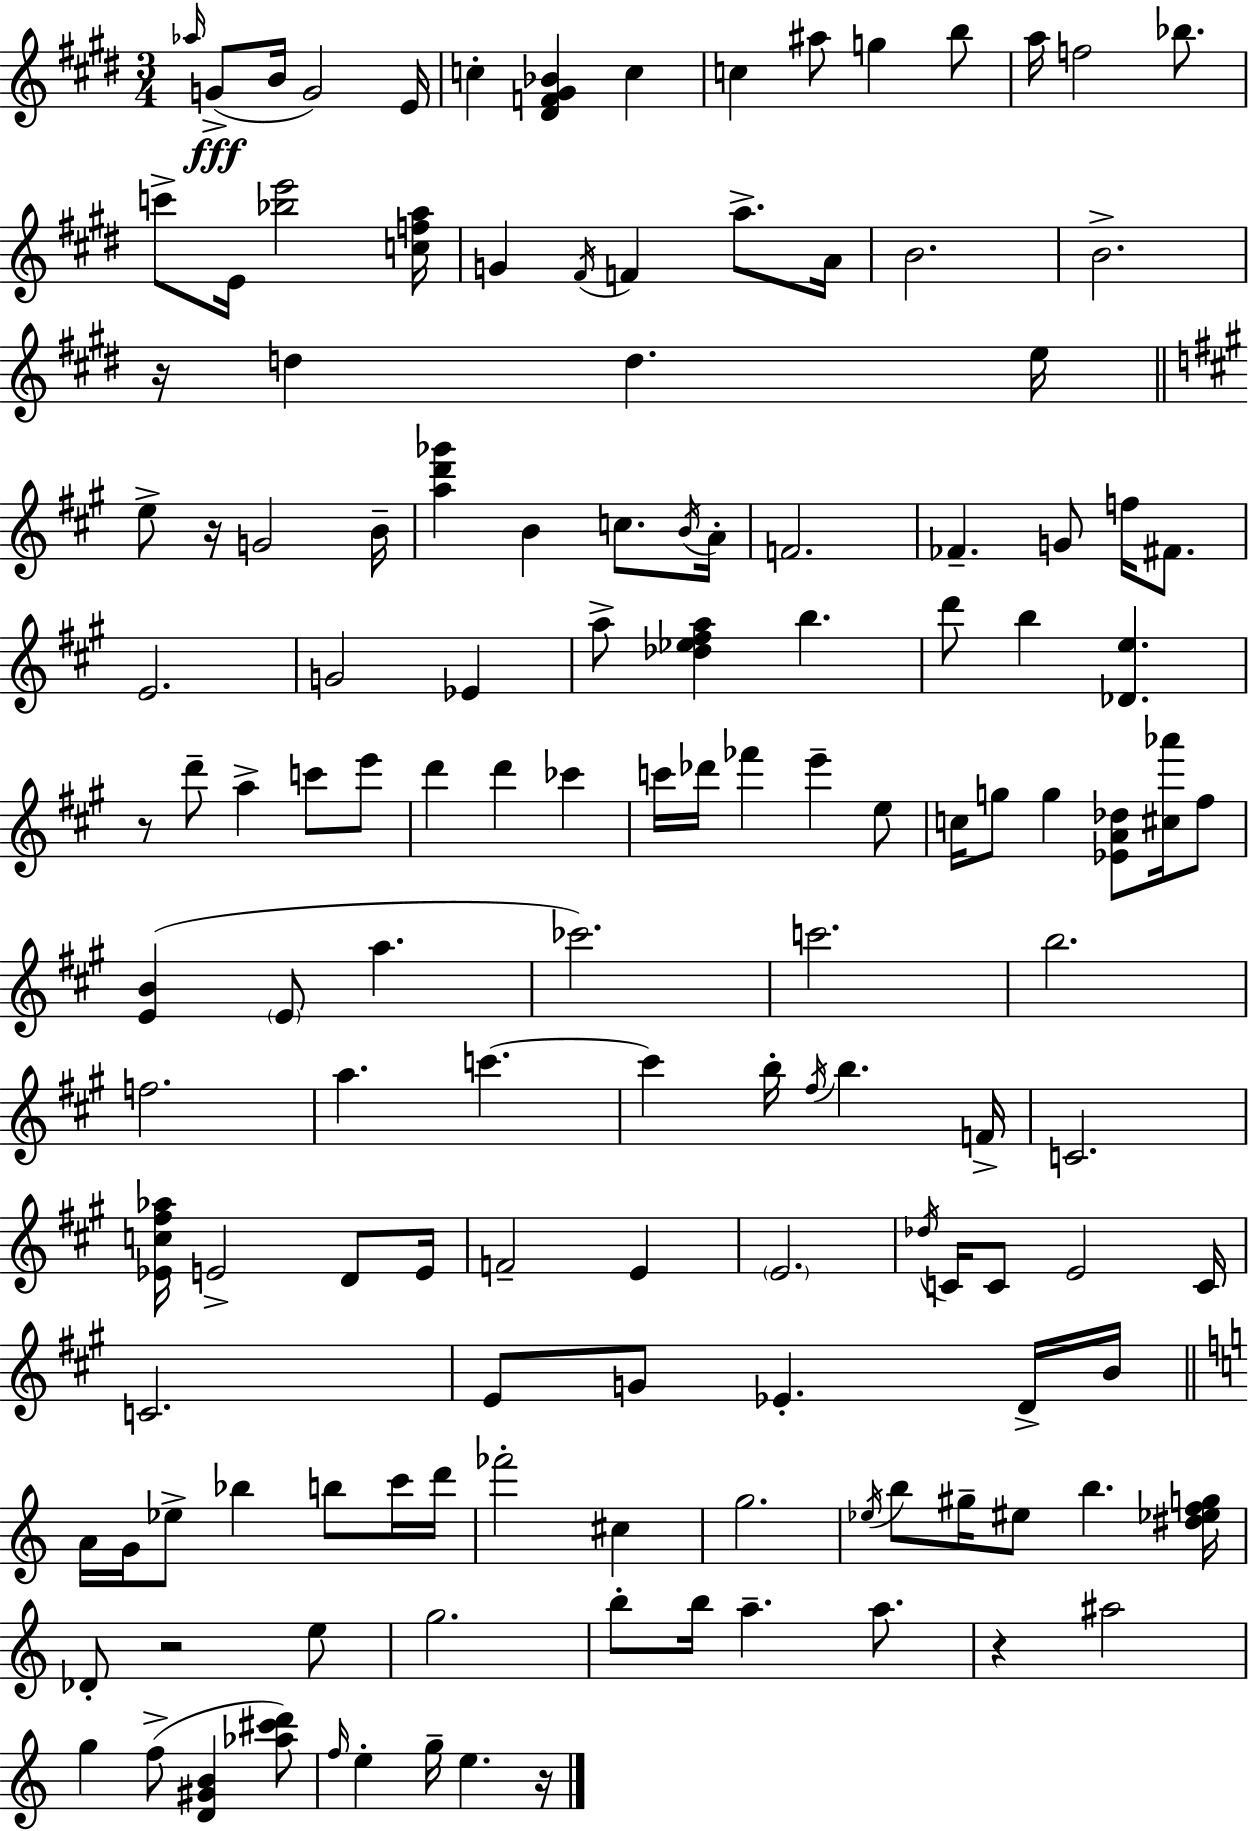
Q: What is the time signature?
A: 3/4